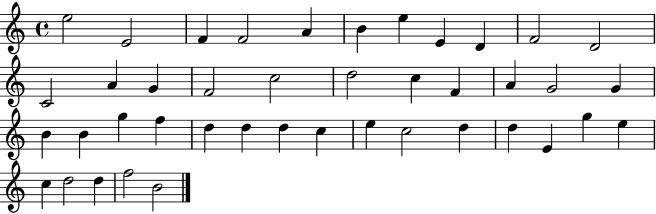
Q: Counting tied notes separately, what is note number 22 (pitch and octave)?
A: G4